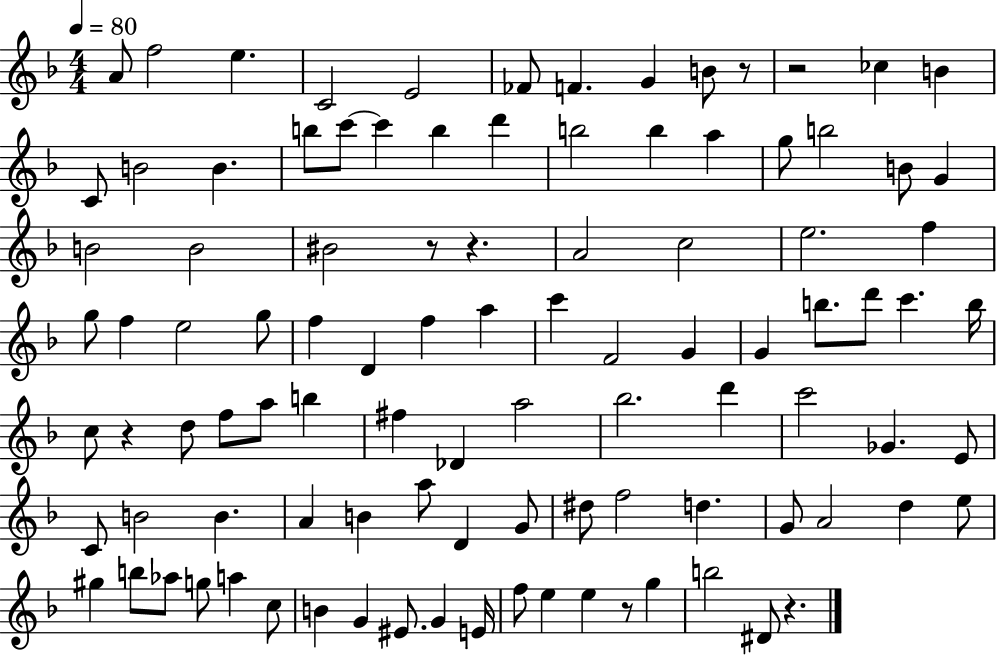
{
  \clef treble
  \numericTimeSignature
  \time 4/4
  \key f \major
  \tempo 4 = 80
  a'8 f''2 e''4. | c'2 e'2 | fes'8 f'4. g'4 b'8 r8 | r2 ces''4 b'4 | \break c'8 b'2 b'4. | b''8 c'''8~ c'''4 b''4 d'''4 | b''2 b''4 a''4 | g''8 b''2 b'8 g'4 | \break b'2 b'2 | bis'2 r8 r4. | a'2 c''2 | e''2. f''4 | \break g''8 f''4 e''2 g''8 | f''4 d'4 f''4 a''4 | c'''4 f'2 g'4 | g'4 b''8. d'''8 c'''4. b''16 | \break c''8 r4 d''8 f''8 a''8 b''4 | fis''4 des'4 a''2 | bes''2. d'''4 | c'''2 ges'4. e'8 | \break c'8 b'2 b'4. | a'4 b'4 a''8 d'4 g'8 | dis''8 f''2 d''4. | g'8 a'2 d''4 e''8 | \break gis''4 b''8 aes''8 g''8 a''4 c''8 | b'4 g'4 eis'8. g'4 e'16 | f''8 e''4 e''4 r8 g''4 | b''2 dis'8 r4. | \break \bar "|."
}